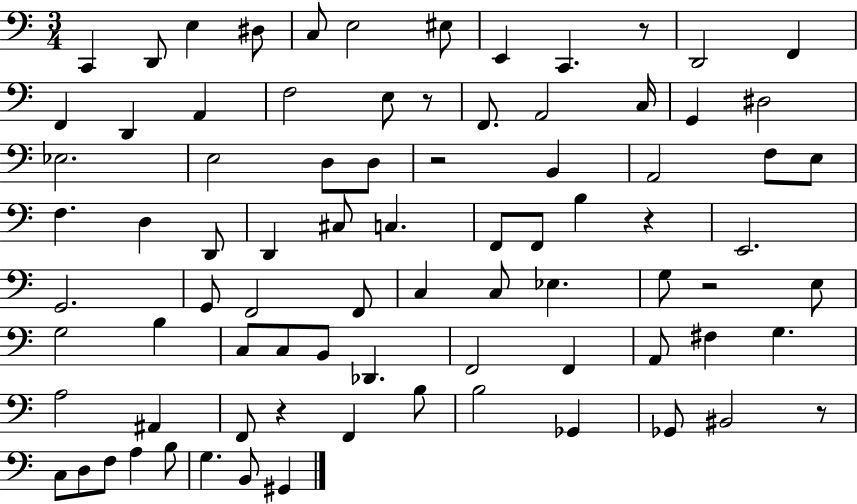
C2/q D2/e E3/q D#3/e C3/e E3/h E#3/e E2/q C2/q. R/e D2/h F2/q F2/q D2/q A2/q F3/h E3/e R/e F2/e. A2/h C3/s G2/q D#3/h Eb3/h. E3/h D3/e D3/e R/h B2/q A2/h F3/e E3/e F3/q. D3/q D2/e D2/q C#3/e C3/q. F2/e F2/e B3/q R/q E2/h. G2/h. G2/e F2/h F2/e C3/q C3/e Eb3/q. G3/e R/h E3/e G3/h B3/q C3/e C3/e B2/e Db2/q. F2/h F2/q A2/e F#3/q G3/q. A3/h A#2/q F2/e R/q F2/q B3/e B3/h Gb2/q Gb2/e B#2/h R/e C3/e D3/e F3/e A3/q B3/e G3/q. B2/e G#2/q